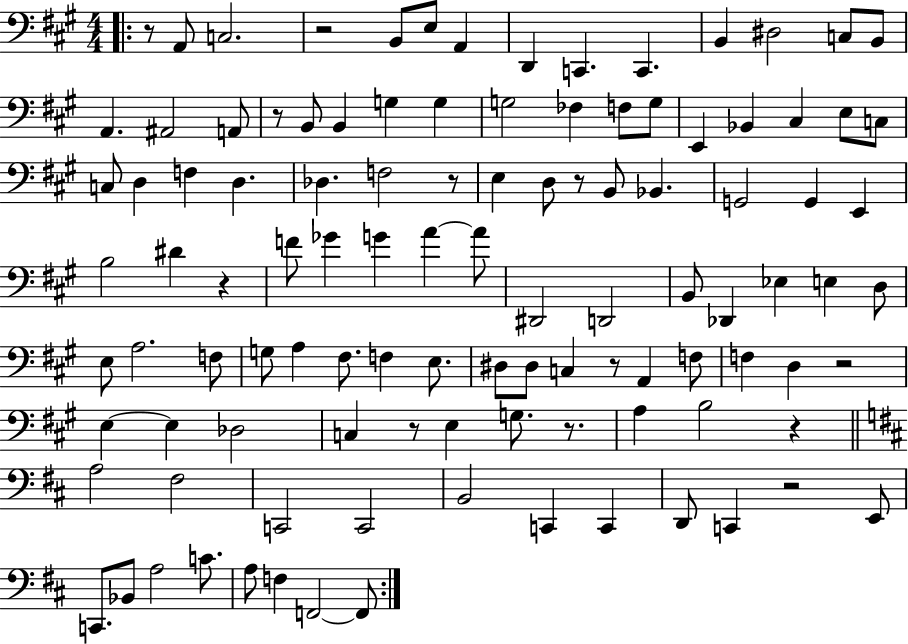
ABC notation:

X:1
T:
M:4/4
L:1/8
K:A clef=bass
|: z A,, =C,6 | z4 B,, E, A,,2 | D,,2 =C,,3 =C,,3 | B,,2 ^D,4 =C, B,, |
A,,3 ^A,,4 =A,, | z B,, B,,2 =G,2 =G,2 | =G,4 _F,2 =F, =G, | E,,2 _B,,2 C,2 E, =C, |
=C, D,2 =F,2 D,3 | _D,3 =F,4 z | E,2 D, z B,, _B,,3 | =G,,4 =G,,2 E,,2 |
B,4 ^D2 z2 | =F _G2 =G2 A2- A | ^D,,4 =D,,4 | B,, _D,,2 _E,2 =E,2 =D, |
E, A,6 =F, | =G, A,2 F,3/2 =F,2 E,3/2 | ^D, ^D, =C,2 z A,,2 =F, | =F,2 D,2 z4 |
E,2- E,2 _D,4 | =C,2 z E,2 =G,3/2 z3/2 | A,2 B,4 z2 ||
K:D clef=bass
A,4 F,4 | =C,,4 =C,,4 | B,,4 =C,,2 =C,,2 | D,, =C,,2 z4 E,, |
=C,,3/2 _B,, A,4 =C3/2 | A, =F,2 =F,,4- =F,, :|